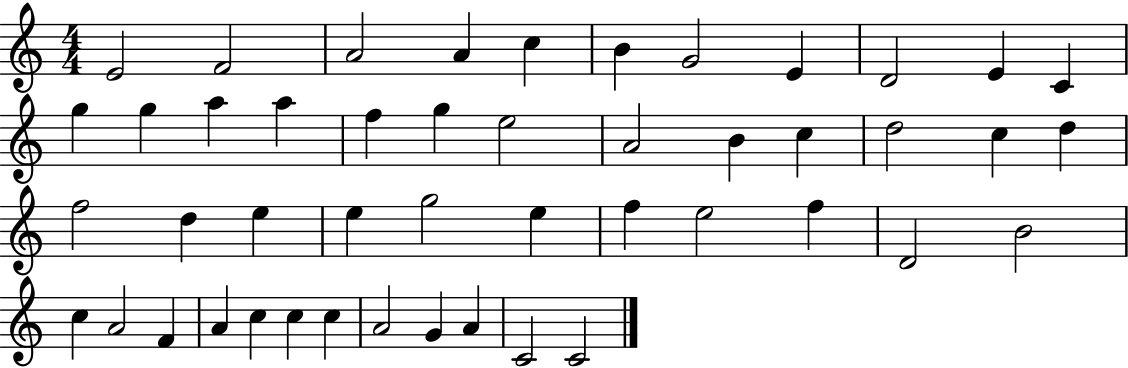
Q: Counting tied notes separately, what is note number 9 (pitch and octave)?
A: D4